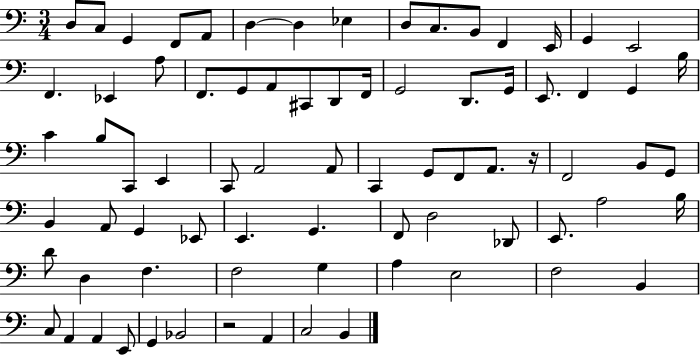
D3/e C3/e G2/q F2/e A2/e D3/q D3/q Eb3/q D3/e C3/e. B2/e F2/q E2/s G2/q E2/h F2/q. Eb2/q A3/e F2/e. G2/e A2/e C#2/e D2/e F2/s G2/h D2/e. G2/s E2/e. F2/q G2/q B3/s C4/q B3/e C2/e E2/q C2/e A2/h A2/e C2/q G2/e F2/e A2/e. R/s F2/h B2/e G2/e B2/q A2/e G2/q Eb2/e E2/q. G2/q. F2/e D3/h Db2/e E2/e. A3/h B3/s D4/e D3/q F3/q. F3/h G3/q A3/q E3/h F3/h B2/q C3/e A2/q A2/q E2/e G2/q Bb2/h R/h A2/q C3/h B2/q